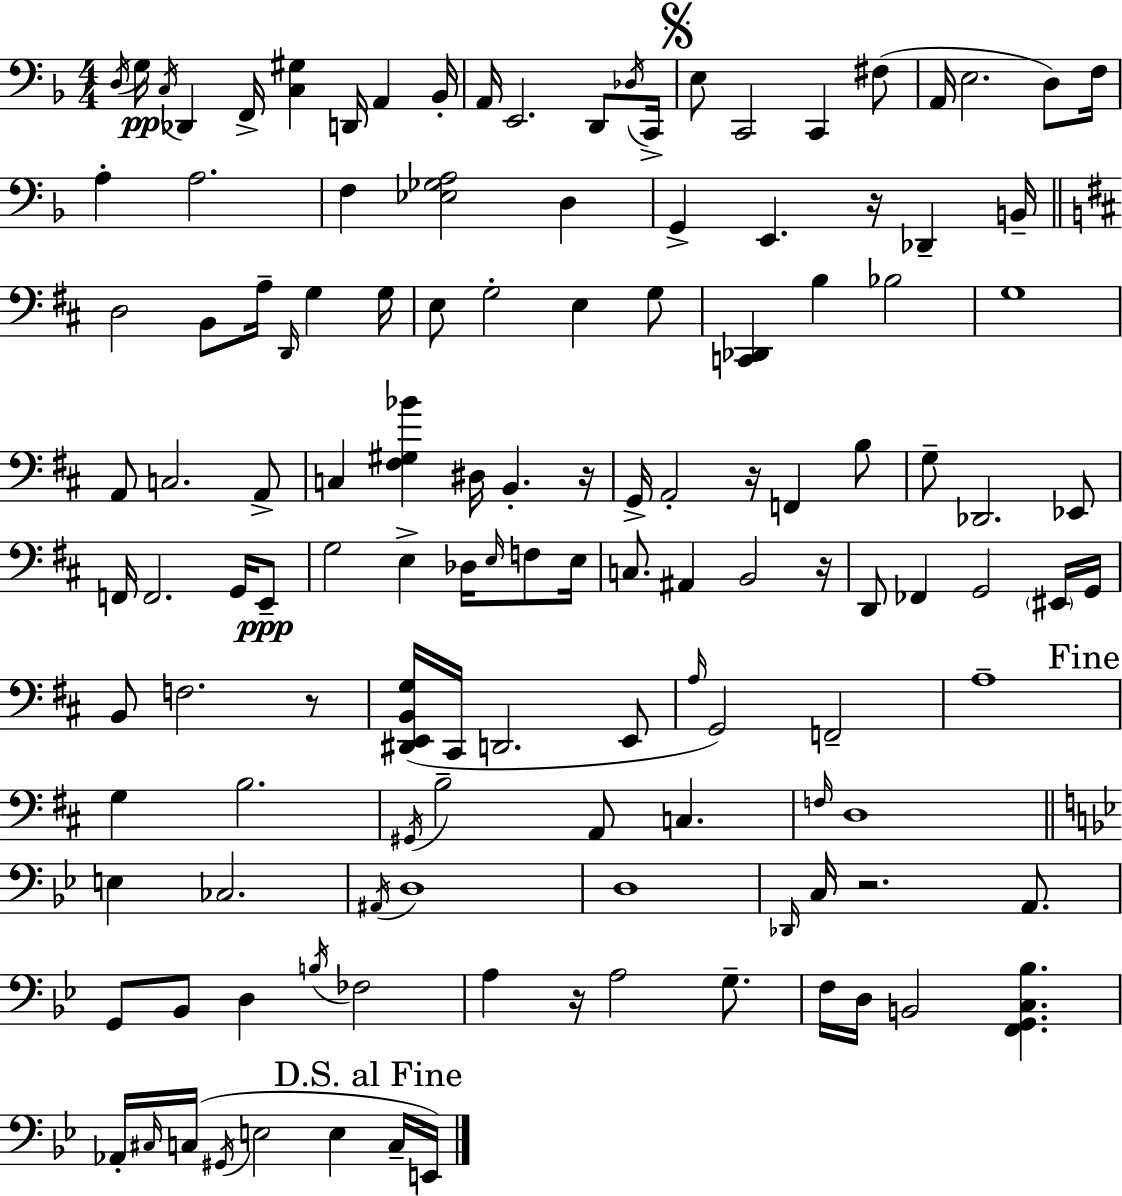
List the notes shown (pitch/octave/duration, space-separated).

{D3/s} G3/s {C3/s} Db2/q F2/s [C3,G#3]/q D2/s A2/q Bb2/s A2/s E2/h. D2/e {Db3/s} C2/s E3/e C2/h C2/q F#3/e A2/s E3/h. D3/e F3/s A3/q A3/h. F3/q [Eb3,Gb3,A3]/h D3/q G2/q E2/q. R/s Db2/q B2/s D3/h B2/e A3/s {D2/s} G3/q G3/s E3/e G3/h E3/q G3/e [C2,Db2]/q B3/q Bb3/h G3/w A2/e C3/h. A2/e C3/q [F#3,G#3,Bb4]/q D#3/s B2/q. R/s G2/s A2/h R/s F2/q B3/e G3/e Db2/h. Eb2/e F2/s F2/h. G2/s E2/e G3/h E3/q Db3/s {E3/s} F3/e E3/s C3/e. A#2/q B2/h R/s D2/e Fb2/q G2/h E#2/s G2/s B2/e F3/h. R/e [D#2,E2,B2,G3]/s C#2/s D2/h. E2/e {A3/s} G2/h F2/h A3/w G3/q B3/h. {G#2/s} B3/h A2/e C3/q. {F3/s} D3/w E3/q Cb3/h. {A#2/s} D3/w D3/w {Db2/s} C3/s R/h. A2/e. G2/e Bb2/e D3/q {B3/s} Fb3/h A3/q R/s A3/h G3/e. F3/s D3/s B2/h [F2,G2,C3,Bb3]/q. Ab2/s {C#3/s} C3/s {G#2/s} E3/h E3/q C3/s E2/s